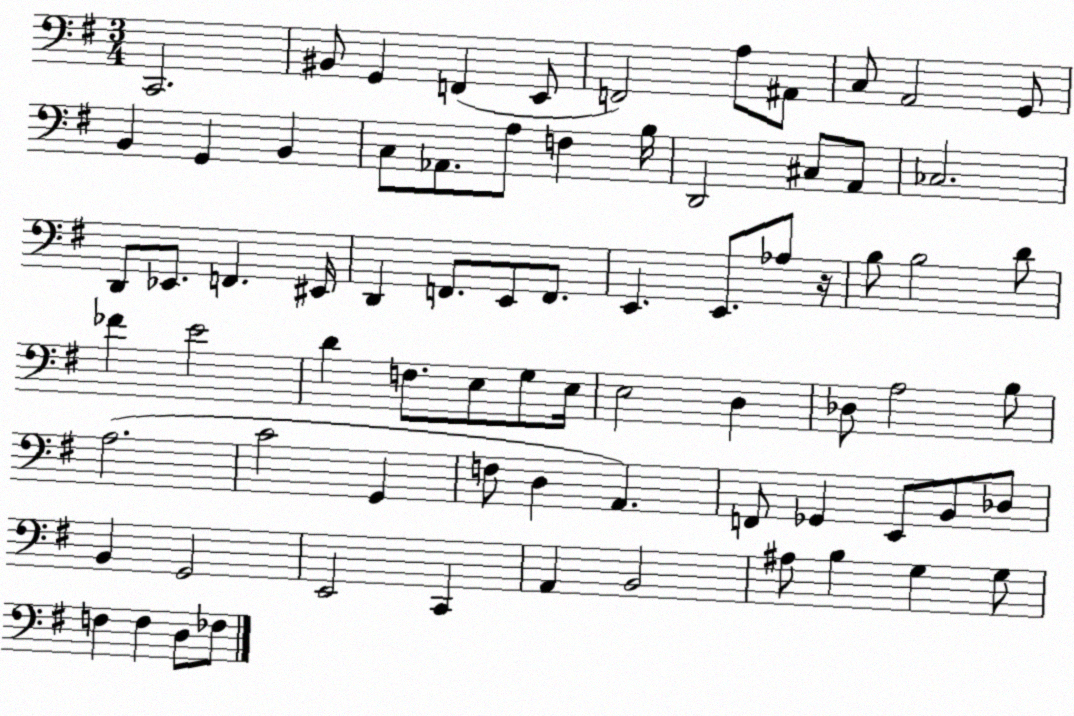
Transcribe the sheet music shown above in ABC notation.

X:1
T:
M:3/4
L:1/8
K:G clef=bass
C,,6 | ^B,, G,,2 (=F,,2 E,, | =F,,4) A, ^A,, | C, A,,4 G,, |
B,,2 G,,2 B,,2 | C, _A,,3/2 =A, =F,2 B,/2 | D,,4 ^C, A,, | _C,6 |
D,, _E,,3/2 =F,,3 ^E,,/2 | D,,2 =F,,3/2 E,, =F,,3/2 | E,,3 E,,3/2 _A, z/2 | B, B,4 D |
_F2 E4 | D2 =F,3/2 E, G, E,/2 | E,4 D,2 | _D, A,4 B, |
(A,6 | C4 G,,2 | =F, D,2 A,,3) | =F,, _G,,2 E,, B,, _D, |
B,,2 G,,4 | E,,4 C,,2 | A,,2 B,,4 | ^A, B,2 G,2 G, |
=F,2 =F,2 D, _F, |]